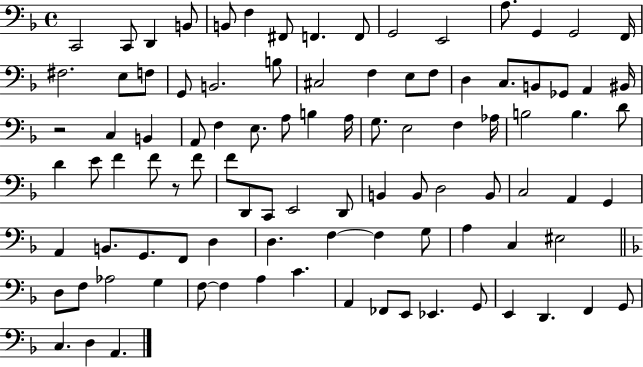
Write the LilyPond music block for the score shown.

{
  \clef bass
  \time 4/4
  \defaultTimeSignature
  \key f \major
  c,2 c,8 d,4 b,8 | b,8 f4 fis,8 f,4. f,8 | g,2 e,2 | a8. g,4 g,2 f,16 | \break fis2. e8 f8 | g,8 b,2. b8 | cis2 f4 e8 f8 | d4 c8. b,8 ges,8 a,4 bis,16 | \break r2 c4 b,4 | a,8 f4 e8. a8 b4 a16 | g8. e2 f4 aes16 | b2 b4. d'8 | \break d'4 e'8 f'4 f'8 r8 f'8 | f'8 d,8 c,8 e,2 d,8 | b,4 b,8 d2 b,8 | c2 a,4 g,4 | \break a,4 b,8. g,8. f,8 d4 | d4. f4~ f4 g8 | a4 c4 eis2 | \bar "||" \break \key f \major d8 f8 aes2 g4 | f8~ f4 a4 c'4. | a,4 fes,8 e,8 ees,4. g,8 | e,4 d,4. f,4 g,8 | \break c4. d4 a,4. | \bar "|."
}